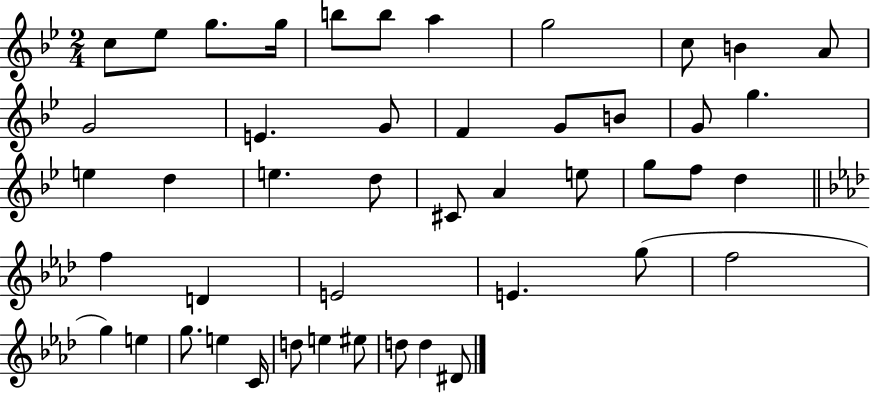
C5/e Eb5/e G5/e. G5/s B5/e B5/e A5/q G5/h C5/e B4/q A4/e G4/h E4/q. G4/e F4/q G4/e B4/e G4/e G5/q. E5/q D5/q E5/q. D5/e C#4/e A4/q E5/e G5/e F5/e D5/q F5/q D4/q E4/h E4/q. G5/e F5/h G5/q E5/q G5/e. E5/q C4/s D5/e E5/q E#5/e D5/e D5/q D#4/e